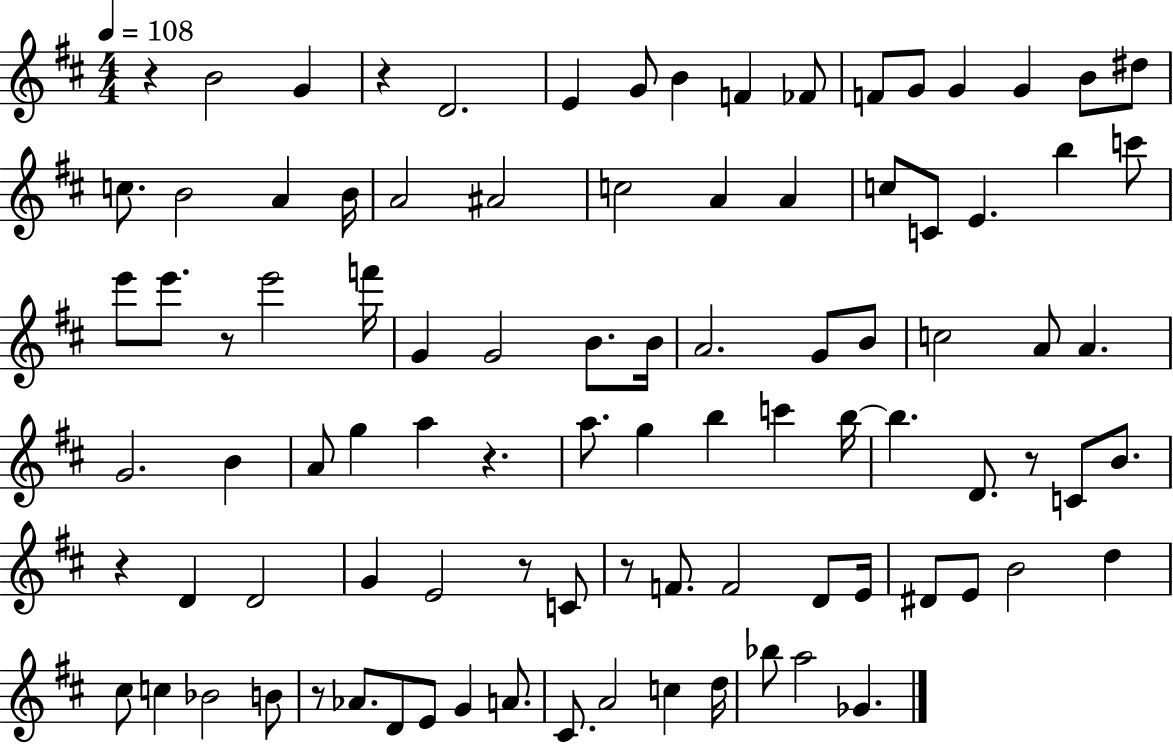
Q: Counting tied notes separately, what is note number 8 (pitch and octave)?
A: Fb4